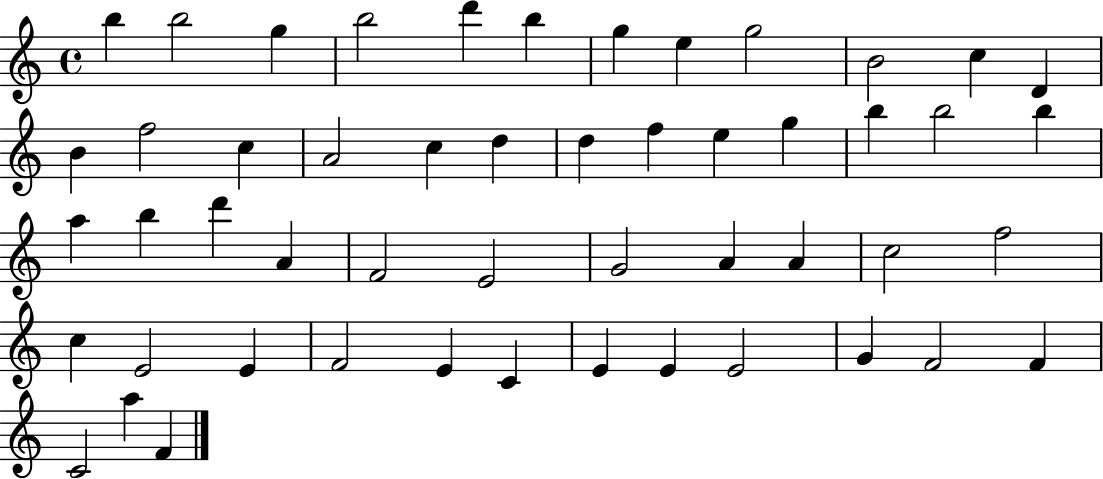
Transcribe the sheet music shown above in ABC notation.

X:1
T:
M:C
L:1/8
K:C
b2 b4 g2 | b4 d'2 b2 | g2 e2 g4 | B4 c2 D2 |
B2 f4 c2 | A4 c2 d2 | d2 f2 e2 g2 | b2 b4 b2 |
a2 b2 d'2 A2 | F4 E4 | G4 A2 A2 | c4 f4 |
c2 E4 E2 | F4 E2 C2 | E2 E2 E4 | G2 F4 F2 |
C4 a2 F2 |]